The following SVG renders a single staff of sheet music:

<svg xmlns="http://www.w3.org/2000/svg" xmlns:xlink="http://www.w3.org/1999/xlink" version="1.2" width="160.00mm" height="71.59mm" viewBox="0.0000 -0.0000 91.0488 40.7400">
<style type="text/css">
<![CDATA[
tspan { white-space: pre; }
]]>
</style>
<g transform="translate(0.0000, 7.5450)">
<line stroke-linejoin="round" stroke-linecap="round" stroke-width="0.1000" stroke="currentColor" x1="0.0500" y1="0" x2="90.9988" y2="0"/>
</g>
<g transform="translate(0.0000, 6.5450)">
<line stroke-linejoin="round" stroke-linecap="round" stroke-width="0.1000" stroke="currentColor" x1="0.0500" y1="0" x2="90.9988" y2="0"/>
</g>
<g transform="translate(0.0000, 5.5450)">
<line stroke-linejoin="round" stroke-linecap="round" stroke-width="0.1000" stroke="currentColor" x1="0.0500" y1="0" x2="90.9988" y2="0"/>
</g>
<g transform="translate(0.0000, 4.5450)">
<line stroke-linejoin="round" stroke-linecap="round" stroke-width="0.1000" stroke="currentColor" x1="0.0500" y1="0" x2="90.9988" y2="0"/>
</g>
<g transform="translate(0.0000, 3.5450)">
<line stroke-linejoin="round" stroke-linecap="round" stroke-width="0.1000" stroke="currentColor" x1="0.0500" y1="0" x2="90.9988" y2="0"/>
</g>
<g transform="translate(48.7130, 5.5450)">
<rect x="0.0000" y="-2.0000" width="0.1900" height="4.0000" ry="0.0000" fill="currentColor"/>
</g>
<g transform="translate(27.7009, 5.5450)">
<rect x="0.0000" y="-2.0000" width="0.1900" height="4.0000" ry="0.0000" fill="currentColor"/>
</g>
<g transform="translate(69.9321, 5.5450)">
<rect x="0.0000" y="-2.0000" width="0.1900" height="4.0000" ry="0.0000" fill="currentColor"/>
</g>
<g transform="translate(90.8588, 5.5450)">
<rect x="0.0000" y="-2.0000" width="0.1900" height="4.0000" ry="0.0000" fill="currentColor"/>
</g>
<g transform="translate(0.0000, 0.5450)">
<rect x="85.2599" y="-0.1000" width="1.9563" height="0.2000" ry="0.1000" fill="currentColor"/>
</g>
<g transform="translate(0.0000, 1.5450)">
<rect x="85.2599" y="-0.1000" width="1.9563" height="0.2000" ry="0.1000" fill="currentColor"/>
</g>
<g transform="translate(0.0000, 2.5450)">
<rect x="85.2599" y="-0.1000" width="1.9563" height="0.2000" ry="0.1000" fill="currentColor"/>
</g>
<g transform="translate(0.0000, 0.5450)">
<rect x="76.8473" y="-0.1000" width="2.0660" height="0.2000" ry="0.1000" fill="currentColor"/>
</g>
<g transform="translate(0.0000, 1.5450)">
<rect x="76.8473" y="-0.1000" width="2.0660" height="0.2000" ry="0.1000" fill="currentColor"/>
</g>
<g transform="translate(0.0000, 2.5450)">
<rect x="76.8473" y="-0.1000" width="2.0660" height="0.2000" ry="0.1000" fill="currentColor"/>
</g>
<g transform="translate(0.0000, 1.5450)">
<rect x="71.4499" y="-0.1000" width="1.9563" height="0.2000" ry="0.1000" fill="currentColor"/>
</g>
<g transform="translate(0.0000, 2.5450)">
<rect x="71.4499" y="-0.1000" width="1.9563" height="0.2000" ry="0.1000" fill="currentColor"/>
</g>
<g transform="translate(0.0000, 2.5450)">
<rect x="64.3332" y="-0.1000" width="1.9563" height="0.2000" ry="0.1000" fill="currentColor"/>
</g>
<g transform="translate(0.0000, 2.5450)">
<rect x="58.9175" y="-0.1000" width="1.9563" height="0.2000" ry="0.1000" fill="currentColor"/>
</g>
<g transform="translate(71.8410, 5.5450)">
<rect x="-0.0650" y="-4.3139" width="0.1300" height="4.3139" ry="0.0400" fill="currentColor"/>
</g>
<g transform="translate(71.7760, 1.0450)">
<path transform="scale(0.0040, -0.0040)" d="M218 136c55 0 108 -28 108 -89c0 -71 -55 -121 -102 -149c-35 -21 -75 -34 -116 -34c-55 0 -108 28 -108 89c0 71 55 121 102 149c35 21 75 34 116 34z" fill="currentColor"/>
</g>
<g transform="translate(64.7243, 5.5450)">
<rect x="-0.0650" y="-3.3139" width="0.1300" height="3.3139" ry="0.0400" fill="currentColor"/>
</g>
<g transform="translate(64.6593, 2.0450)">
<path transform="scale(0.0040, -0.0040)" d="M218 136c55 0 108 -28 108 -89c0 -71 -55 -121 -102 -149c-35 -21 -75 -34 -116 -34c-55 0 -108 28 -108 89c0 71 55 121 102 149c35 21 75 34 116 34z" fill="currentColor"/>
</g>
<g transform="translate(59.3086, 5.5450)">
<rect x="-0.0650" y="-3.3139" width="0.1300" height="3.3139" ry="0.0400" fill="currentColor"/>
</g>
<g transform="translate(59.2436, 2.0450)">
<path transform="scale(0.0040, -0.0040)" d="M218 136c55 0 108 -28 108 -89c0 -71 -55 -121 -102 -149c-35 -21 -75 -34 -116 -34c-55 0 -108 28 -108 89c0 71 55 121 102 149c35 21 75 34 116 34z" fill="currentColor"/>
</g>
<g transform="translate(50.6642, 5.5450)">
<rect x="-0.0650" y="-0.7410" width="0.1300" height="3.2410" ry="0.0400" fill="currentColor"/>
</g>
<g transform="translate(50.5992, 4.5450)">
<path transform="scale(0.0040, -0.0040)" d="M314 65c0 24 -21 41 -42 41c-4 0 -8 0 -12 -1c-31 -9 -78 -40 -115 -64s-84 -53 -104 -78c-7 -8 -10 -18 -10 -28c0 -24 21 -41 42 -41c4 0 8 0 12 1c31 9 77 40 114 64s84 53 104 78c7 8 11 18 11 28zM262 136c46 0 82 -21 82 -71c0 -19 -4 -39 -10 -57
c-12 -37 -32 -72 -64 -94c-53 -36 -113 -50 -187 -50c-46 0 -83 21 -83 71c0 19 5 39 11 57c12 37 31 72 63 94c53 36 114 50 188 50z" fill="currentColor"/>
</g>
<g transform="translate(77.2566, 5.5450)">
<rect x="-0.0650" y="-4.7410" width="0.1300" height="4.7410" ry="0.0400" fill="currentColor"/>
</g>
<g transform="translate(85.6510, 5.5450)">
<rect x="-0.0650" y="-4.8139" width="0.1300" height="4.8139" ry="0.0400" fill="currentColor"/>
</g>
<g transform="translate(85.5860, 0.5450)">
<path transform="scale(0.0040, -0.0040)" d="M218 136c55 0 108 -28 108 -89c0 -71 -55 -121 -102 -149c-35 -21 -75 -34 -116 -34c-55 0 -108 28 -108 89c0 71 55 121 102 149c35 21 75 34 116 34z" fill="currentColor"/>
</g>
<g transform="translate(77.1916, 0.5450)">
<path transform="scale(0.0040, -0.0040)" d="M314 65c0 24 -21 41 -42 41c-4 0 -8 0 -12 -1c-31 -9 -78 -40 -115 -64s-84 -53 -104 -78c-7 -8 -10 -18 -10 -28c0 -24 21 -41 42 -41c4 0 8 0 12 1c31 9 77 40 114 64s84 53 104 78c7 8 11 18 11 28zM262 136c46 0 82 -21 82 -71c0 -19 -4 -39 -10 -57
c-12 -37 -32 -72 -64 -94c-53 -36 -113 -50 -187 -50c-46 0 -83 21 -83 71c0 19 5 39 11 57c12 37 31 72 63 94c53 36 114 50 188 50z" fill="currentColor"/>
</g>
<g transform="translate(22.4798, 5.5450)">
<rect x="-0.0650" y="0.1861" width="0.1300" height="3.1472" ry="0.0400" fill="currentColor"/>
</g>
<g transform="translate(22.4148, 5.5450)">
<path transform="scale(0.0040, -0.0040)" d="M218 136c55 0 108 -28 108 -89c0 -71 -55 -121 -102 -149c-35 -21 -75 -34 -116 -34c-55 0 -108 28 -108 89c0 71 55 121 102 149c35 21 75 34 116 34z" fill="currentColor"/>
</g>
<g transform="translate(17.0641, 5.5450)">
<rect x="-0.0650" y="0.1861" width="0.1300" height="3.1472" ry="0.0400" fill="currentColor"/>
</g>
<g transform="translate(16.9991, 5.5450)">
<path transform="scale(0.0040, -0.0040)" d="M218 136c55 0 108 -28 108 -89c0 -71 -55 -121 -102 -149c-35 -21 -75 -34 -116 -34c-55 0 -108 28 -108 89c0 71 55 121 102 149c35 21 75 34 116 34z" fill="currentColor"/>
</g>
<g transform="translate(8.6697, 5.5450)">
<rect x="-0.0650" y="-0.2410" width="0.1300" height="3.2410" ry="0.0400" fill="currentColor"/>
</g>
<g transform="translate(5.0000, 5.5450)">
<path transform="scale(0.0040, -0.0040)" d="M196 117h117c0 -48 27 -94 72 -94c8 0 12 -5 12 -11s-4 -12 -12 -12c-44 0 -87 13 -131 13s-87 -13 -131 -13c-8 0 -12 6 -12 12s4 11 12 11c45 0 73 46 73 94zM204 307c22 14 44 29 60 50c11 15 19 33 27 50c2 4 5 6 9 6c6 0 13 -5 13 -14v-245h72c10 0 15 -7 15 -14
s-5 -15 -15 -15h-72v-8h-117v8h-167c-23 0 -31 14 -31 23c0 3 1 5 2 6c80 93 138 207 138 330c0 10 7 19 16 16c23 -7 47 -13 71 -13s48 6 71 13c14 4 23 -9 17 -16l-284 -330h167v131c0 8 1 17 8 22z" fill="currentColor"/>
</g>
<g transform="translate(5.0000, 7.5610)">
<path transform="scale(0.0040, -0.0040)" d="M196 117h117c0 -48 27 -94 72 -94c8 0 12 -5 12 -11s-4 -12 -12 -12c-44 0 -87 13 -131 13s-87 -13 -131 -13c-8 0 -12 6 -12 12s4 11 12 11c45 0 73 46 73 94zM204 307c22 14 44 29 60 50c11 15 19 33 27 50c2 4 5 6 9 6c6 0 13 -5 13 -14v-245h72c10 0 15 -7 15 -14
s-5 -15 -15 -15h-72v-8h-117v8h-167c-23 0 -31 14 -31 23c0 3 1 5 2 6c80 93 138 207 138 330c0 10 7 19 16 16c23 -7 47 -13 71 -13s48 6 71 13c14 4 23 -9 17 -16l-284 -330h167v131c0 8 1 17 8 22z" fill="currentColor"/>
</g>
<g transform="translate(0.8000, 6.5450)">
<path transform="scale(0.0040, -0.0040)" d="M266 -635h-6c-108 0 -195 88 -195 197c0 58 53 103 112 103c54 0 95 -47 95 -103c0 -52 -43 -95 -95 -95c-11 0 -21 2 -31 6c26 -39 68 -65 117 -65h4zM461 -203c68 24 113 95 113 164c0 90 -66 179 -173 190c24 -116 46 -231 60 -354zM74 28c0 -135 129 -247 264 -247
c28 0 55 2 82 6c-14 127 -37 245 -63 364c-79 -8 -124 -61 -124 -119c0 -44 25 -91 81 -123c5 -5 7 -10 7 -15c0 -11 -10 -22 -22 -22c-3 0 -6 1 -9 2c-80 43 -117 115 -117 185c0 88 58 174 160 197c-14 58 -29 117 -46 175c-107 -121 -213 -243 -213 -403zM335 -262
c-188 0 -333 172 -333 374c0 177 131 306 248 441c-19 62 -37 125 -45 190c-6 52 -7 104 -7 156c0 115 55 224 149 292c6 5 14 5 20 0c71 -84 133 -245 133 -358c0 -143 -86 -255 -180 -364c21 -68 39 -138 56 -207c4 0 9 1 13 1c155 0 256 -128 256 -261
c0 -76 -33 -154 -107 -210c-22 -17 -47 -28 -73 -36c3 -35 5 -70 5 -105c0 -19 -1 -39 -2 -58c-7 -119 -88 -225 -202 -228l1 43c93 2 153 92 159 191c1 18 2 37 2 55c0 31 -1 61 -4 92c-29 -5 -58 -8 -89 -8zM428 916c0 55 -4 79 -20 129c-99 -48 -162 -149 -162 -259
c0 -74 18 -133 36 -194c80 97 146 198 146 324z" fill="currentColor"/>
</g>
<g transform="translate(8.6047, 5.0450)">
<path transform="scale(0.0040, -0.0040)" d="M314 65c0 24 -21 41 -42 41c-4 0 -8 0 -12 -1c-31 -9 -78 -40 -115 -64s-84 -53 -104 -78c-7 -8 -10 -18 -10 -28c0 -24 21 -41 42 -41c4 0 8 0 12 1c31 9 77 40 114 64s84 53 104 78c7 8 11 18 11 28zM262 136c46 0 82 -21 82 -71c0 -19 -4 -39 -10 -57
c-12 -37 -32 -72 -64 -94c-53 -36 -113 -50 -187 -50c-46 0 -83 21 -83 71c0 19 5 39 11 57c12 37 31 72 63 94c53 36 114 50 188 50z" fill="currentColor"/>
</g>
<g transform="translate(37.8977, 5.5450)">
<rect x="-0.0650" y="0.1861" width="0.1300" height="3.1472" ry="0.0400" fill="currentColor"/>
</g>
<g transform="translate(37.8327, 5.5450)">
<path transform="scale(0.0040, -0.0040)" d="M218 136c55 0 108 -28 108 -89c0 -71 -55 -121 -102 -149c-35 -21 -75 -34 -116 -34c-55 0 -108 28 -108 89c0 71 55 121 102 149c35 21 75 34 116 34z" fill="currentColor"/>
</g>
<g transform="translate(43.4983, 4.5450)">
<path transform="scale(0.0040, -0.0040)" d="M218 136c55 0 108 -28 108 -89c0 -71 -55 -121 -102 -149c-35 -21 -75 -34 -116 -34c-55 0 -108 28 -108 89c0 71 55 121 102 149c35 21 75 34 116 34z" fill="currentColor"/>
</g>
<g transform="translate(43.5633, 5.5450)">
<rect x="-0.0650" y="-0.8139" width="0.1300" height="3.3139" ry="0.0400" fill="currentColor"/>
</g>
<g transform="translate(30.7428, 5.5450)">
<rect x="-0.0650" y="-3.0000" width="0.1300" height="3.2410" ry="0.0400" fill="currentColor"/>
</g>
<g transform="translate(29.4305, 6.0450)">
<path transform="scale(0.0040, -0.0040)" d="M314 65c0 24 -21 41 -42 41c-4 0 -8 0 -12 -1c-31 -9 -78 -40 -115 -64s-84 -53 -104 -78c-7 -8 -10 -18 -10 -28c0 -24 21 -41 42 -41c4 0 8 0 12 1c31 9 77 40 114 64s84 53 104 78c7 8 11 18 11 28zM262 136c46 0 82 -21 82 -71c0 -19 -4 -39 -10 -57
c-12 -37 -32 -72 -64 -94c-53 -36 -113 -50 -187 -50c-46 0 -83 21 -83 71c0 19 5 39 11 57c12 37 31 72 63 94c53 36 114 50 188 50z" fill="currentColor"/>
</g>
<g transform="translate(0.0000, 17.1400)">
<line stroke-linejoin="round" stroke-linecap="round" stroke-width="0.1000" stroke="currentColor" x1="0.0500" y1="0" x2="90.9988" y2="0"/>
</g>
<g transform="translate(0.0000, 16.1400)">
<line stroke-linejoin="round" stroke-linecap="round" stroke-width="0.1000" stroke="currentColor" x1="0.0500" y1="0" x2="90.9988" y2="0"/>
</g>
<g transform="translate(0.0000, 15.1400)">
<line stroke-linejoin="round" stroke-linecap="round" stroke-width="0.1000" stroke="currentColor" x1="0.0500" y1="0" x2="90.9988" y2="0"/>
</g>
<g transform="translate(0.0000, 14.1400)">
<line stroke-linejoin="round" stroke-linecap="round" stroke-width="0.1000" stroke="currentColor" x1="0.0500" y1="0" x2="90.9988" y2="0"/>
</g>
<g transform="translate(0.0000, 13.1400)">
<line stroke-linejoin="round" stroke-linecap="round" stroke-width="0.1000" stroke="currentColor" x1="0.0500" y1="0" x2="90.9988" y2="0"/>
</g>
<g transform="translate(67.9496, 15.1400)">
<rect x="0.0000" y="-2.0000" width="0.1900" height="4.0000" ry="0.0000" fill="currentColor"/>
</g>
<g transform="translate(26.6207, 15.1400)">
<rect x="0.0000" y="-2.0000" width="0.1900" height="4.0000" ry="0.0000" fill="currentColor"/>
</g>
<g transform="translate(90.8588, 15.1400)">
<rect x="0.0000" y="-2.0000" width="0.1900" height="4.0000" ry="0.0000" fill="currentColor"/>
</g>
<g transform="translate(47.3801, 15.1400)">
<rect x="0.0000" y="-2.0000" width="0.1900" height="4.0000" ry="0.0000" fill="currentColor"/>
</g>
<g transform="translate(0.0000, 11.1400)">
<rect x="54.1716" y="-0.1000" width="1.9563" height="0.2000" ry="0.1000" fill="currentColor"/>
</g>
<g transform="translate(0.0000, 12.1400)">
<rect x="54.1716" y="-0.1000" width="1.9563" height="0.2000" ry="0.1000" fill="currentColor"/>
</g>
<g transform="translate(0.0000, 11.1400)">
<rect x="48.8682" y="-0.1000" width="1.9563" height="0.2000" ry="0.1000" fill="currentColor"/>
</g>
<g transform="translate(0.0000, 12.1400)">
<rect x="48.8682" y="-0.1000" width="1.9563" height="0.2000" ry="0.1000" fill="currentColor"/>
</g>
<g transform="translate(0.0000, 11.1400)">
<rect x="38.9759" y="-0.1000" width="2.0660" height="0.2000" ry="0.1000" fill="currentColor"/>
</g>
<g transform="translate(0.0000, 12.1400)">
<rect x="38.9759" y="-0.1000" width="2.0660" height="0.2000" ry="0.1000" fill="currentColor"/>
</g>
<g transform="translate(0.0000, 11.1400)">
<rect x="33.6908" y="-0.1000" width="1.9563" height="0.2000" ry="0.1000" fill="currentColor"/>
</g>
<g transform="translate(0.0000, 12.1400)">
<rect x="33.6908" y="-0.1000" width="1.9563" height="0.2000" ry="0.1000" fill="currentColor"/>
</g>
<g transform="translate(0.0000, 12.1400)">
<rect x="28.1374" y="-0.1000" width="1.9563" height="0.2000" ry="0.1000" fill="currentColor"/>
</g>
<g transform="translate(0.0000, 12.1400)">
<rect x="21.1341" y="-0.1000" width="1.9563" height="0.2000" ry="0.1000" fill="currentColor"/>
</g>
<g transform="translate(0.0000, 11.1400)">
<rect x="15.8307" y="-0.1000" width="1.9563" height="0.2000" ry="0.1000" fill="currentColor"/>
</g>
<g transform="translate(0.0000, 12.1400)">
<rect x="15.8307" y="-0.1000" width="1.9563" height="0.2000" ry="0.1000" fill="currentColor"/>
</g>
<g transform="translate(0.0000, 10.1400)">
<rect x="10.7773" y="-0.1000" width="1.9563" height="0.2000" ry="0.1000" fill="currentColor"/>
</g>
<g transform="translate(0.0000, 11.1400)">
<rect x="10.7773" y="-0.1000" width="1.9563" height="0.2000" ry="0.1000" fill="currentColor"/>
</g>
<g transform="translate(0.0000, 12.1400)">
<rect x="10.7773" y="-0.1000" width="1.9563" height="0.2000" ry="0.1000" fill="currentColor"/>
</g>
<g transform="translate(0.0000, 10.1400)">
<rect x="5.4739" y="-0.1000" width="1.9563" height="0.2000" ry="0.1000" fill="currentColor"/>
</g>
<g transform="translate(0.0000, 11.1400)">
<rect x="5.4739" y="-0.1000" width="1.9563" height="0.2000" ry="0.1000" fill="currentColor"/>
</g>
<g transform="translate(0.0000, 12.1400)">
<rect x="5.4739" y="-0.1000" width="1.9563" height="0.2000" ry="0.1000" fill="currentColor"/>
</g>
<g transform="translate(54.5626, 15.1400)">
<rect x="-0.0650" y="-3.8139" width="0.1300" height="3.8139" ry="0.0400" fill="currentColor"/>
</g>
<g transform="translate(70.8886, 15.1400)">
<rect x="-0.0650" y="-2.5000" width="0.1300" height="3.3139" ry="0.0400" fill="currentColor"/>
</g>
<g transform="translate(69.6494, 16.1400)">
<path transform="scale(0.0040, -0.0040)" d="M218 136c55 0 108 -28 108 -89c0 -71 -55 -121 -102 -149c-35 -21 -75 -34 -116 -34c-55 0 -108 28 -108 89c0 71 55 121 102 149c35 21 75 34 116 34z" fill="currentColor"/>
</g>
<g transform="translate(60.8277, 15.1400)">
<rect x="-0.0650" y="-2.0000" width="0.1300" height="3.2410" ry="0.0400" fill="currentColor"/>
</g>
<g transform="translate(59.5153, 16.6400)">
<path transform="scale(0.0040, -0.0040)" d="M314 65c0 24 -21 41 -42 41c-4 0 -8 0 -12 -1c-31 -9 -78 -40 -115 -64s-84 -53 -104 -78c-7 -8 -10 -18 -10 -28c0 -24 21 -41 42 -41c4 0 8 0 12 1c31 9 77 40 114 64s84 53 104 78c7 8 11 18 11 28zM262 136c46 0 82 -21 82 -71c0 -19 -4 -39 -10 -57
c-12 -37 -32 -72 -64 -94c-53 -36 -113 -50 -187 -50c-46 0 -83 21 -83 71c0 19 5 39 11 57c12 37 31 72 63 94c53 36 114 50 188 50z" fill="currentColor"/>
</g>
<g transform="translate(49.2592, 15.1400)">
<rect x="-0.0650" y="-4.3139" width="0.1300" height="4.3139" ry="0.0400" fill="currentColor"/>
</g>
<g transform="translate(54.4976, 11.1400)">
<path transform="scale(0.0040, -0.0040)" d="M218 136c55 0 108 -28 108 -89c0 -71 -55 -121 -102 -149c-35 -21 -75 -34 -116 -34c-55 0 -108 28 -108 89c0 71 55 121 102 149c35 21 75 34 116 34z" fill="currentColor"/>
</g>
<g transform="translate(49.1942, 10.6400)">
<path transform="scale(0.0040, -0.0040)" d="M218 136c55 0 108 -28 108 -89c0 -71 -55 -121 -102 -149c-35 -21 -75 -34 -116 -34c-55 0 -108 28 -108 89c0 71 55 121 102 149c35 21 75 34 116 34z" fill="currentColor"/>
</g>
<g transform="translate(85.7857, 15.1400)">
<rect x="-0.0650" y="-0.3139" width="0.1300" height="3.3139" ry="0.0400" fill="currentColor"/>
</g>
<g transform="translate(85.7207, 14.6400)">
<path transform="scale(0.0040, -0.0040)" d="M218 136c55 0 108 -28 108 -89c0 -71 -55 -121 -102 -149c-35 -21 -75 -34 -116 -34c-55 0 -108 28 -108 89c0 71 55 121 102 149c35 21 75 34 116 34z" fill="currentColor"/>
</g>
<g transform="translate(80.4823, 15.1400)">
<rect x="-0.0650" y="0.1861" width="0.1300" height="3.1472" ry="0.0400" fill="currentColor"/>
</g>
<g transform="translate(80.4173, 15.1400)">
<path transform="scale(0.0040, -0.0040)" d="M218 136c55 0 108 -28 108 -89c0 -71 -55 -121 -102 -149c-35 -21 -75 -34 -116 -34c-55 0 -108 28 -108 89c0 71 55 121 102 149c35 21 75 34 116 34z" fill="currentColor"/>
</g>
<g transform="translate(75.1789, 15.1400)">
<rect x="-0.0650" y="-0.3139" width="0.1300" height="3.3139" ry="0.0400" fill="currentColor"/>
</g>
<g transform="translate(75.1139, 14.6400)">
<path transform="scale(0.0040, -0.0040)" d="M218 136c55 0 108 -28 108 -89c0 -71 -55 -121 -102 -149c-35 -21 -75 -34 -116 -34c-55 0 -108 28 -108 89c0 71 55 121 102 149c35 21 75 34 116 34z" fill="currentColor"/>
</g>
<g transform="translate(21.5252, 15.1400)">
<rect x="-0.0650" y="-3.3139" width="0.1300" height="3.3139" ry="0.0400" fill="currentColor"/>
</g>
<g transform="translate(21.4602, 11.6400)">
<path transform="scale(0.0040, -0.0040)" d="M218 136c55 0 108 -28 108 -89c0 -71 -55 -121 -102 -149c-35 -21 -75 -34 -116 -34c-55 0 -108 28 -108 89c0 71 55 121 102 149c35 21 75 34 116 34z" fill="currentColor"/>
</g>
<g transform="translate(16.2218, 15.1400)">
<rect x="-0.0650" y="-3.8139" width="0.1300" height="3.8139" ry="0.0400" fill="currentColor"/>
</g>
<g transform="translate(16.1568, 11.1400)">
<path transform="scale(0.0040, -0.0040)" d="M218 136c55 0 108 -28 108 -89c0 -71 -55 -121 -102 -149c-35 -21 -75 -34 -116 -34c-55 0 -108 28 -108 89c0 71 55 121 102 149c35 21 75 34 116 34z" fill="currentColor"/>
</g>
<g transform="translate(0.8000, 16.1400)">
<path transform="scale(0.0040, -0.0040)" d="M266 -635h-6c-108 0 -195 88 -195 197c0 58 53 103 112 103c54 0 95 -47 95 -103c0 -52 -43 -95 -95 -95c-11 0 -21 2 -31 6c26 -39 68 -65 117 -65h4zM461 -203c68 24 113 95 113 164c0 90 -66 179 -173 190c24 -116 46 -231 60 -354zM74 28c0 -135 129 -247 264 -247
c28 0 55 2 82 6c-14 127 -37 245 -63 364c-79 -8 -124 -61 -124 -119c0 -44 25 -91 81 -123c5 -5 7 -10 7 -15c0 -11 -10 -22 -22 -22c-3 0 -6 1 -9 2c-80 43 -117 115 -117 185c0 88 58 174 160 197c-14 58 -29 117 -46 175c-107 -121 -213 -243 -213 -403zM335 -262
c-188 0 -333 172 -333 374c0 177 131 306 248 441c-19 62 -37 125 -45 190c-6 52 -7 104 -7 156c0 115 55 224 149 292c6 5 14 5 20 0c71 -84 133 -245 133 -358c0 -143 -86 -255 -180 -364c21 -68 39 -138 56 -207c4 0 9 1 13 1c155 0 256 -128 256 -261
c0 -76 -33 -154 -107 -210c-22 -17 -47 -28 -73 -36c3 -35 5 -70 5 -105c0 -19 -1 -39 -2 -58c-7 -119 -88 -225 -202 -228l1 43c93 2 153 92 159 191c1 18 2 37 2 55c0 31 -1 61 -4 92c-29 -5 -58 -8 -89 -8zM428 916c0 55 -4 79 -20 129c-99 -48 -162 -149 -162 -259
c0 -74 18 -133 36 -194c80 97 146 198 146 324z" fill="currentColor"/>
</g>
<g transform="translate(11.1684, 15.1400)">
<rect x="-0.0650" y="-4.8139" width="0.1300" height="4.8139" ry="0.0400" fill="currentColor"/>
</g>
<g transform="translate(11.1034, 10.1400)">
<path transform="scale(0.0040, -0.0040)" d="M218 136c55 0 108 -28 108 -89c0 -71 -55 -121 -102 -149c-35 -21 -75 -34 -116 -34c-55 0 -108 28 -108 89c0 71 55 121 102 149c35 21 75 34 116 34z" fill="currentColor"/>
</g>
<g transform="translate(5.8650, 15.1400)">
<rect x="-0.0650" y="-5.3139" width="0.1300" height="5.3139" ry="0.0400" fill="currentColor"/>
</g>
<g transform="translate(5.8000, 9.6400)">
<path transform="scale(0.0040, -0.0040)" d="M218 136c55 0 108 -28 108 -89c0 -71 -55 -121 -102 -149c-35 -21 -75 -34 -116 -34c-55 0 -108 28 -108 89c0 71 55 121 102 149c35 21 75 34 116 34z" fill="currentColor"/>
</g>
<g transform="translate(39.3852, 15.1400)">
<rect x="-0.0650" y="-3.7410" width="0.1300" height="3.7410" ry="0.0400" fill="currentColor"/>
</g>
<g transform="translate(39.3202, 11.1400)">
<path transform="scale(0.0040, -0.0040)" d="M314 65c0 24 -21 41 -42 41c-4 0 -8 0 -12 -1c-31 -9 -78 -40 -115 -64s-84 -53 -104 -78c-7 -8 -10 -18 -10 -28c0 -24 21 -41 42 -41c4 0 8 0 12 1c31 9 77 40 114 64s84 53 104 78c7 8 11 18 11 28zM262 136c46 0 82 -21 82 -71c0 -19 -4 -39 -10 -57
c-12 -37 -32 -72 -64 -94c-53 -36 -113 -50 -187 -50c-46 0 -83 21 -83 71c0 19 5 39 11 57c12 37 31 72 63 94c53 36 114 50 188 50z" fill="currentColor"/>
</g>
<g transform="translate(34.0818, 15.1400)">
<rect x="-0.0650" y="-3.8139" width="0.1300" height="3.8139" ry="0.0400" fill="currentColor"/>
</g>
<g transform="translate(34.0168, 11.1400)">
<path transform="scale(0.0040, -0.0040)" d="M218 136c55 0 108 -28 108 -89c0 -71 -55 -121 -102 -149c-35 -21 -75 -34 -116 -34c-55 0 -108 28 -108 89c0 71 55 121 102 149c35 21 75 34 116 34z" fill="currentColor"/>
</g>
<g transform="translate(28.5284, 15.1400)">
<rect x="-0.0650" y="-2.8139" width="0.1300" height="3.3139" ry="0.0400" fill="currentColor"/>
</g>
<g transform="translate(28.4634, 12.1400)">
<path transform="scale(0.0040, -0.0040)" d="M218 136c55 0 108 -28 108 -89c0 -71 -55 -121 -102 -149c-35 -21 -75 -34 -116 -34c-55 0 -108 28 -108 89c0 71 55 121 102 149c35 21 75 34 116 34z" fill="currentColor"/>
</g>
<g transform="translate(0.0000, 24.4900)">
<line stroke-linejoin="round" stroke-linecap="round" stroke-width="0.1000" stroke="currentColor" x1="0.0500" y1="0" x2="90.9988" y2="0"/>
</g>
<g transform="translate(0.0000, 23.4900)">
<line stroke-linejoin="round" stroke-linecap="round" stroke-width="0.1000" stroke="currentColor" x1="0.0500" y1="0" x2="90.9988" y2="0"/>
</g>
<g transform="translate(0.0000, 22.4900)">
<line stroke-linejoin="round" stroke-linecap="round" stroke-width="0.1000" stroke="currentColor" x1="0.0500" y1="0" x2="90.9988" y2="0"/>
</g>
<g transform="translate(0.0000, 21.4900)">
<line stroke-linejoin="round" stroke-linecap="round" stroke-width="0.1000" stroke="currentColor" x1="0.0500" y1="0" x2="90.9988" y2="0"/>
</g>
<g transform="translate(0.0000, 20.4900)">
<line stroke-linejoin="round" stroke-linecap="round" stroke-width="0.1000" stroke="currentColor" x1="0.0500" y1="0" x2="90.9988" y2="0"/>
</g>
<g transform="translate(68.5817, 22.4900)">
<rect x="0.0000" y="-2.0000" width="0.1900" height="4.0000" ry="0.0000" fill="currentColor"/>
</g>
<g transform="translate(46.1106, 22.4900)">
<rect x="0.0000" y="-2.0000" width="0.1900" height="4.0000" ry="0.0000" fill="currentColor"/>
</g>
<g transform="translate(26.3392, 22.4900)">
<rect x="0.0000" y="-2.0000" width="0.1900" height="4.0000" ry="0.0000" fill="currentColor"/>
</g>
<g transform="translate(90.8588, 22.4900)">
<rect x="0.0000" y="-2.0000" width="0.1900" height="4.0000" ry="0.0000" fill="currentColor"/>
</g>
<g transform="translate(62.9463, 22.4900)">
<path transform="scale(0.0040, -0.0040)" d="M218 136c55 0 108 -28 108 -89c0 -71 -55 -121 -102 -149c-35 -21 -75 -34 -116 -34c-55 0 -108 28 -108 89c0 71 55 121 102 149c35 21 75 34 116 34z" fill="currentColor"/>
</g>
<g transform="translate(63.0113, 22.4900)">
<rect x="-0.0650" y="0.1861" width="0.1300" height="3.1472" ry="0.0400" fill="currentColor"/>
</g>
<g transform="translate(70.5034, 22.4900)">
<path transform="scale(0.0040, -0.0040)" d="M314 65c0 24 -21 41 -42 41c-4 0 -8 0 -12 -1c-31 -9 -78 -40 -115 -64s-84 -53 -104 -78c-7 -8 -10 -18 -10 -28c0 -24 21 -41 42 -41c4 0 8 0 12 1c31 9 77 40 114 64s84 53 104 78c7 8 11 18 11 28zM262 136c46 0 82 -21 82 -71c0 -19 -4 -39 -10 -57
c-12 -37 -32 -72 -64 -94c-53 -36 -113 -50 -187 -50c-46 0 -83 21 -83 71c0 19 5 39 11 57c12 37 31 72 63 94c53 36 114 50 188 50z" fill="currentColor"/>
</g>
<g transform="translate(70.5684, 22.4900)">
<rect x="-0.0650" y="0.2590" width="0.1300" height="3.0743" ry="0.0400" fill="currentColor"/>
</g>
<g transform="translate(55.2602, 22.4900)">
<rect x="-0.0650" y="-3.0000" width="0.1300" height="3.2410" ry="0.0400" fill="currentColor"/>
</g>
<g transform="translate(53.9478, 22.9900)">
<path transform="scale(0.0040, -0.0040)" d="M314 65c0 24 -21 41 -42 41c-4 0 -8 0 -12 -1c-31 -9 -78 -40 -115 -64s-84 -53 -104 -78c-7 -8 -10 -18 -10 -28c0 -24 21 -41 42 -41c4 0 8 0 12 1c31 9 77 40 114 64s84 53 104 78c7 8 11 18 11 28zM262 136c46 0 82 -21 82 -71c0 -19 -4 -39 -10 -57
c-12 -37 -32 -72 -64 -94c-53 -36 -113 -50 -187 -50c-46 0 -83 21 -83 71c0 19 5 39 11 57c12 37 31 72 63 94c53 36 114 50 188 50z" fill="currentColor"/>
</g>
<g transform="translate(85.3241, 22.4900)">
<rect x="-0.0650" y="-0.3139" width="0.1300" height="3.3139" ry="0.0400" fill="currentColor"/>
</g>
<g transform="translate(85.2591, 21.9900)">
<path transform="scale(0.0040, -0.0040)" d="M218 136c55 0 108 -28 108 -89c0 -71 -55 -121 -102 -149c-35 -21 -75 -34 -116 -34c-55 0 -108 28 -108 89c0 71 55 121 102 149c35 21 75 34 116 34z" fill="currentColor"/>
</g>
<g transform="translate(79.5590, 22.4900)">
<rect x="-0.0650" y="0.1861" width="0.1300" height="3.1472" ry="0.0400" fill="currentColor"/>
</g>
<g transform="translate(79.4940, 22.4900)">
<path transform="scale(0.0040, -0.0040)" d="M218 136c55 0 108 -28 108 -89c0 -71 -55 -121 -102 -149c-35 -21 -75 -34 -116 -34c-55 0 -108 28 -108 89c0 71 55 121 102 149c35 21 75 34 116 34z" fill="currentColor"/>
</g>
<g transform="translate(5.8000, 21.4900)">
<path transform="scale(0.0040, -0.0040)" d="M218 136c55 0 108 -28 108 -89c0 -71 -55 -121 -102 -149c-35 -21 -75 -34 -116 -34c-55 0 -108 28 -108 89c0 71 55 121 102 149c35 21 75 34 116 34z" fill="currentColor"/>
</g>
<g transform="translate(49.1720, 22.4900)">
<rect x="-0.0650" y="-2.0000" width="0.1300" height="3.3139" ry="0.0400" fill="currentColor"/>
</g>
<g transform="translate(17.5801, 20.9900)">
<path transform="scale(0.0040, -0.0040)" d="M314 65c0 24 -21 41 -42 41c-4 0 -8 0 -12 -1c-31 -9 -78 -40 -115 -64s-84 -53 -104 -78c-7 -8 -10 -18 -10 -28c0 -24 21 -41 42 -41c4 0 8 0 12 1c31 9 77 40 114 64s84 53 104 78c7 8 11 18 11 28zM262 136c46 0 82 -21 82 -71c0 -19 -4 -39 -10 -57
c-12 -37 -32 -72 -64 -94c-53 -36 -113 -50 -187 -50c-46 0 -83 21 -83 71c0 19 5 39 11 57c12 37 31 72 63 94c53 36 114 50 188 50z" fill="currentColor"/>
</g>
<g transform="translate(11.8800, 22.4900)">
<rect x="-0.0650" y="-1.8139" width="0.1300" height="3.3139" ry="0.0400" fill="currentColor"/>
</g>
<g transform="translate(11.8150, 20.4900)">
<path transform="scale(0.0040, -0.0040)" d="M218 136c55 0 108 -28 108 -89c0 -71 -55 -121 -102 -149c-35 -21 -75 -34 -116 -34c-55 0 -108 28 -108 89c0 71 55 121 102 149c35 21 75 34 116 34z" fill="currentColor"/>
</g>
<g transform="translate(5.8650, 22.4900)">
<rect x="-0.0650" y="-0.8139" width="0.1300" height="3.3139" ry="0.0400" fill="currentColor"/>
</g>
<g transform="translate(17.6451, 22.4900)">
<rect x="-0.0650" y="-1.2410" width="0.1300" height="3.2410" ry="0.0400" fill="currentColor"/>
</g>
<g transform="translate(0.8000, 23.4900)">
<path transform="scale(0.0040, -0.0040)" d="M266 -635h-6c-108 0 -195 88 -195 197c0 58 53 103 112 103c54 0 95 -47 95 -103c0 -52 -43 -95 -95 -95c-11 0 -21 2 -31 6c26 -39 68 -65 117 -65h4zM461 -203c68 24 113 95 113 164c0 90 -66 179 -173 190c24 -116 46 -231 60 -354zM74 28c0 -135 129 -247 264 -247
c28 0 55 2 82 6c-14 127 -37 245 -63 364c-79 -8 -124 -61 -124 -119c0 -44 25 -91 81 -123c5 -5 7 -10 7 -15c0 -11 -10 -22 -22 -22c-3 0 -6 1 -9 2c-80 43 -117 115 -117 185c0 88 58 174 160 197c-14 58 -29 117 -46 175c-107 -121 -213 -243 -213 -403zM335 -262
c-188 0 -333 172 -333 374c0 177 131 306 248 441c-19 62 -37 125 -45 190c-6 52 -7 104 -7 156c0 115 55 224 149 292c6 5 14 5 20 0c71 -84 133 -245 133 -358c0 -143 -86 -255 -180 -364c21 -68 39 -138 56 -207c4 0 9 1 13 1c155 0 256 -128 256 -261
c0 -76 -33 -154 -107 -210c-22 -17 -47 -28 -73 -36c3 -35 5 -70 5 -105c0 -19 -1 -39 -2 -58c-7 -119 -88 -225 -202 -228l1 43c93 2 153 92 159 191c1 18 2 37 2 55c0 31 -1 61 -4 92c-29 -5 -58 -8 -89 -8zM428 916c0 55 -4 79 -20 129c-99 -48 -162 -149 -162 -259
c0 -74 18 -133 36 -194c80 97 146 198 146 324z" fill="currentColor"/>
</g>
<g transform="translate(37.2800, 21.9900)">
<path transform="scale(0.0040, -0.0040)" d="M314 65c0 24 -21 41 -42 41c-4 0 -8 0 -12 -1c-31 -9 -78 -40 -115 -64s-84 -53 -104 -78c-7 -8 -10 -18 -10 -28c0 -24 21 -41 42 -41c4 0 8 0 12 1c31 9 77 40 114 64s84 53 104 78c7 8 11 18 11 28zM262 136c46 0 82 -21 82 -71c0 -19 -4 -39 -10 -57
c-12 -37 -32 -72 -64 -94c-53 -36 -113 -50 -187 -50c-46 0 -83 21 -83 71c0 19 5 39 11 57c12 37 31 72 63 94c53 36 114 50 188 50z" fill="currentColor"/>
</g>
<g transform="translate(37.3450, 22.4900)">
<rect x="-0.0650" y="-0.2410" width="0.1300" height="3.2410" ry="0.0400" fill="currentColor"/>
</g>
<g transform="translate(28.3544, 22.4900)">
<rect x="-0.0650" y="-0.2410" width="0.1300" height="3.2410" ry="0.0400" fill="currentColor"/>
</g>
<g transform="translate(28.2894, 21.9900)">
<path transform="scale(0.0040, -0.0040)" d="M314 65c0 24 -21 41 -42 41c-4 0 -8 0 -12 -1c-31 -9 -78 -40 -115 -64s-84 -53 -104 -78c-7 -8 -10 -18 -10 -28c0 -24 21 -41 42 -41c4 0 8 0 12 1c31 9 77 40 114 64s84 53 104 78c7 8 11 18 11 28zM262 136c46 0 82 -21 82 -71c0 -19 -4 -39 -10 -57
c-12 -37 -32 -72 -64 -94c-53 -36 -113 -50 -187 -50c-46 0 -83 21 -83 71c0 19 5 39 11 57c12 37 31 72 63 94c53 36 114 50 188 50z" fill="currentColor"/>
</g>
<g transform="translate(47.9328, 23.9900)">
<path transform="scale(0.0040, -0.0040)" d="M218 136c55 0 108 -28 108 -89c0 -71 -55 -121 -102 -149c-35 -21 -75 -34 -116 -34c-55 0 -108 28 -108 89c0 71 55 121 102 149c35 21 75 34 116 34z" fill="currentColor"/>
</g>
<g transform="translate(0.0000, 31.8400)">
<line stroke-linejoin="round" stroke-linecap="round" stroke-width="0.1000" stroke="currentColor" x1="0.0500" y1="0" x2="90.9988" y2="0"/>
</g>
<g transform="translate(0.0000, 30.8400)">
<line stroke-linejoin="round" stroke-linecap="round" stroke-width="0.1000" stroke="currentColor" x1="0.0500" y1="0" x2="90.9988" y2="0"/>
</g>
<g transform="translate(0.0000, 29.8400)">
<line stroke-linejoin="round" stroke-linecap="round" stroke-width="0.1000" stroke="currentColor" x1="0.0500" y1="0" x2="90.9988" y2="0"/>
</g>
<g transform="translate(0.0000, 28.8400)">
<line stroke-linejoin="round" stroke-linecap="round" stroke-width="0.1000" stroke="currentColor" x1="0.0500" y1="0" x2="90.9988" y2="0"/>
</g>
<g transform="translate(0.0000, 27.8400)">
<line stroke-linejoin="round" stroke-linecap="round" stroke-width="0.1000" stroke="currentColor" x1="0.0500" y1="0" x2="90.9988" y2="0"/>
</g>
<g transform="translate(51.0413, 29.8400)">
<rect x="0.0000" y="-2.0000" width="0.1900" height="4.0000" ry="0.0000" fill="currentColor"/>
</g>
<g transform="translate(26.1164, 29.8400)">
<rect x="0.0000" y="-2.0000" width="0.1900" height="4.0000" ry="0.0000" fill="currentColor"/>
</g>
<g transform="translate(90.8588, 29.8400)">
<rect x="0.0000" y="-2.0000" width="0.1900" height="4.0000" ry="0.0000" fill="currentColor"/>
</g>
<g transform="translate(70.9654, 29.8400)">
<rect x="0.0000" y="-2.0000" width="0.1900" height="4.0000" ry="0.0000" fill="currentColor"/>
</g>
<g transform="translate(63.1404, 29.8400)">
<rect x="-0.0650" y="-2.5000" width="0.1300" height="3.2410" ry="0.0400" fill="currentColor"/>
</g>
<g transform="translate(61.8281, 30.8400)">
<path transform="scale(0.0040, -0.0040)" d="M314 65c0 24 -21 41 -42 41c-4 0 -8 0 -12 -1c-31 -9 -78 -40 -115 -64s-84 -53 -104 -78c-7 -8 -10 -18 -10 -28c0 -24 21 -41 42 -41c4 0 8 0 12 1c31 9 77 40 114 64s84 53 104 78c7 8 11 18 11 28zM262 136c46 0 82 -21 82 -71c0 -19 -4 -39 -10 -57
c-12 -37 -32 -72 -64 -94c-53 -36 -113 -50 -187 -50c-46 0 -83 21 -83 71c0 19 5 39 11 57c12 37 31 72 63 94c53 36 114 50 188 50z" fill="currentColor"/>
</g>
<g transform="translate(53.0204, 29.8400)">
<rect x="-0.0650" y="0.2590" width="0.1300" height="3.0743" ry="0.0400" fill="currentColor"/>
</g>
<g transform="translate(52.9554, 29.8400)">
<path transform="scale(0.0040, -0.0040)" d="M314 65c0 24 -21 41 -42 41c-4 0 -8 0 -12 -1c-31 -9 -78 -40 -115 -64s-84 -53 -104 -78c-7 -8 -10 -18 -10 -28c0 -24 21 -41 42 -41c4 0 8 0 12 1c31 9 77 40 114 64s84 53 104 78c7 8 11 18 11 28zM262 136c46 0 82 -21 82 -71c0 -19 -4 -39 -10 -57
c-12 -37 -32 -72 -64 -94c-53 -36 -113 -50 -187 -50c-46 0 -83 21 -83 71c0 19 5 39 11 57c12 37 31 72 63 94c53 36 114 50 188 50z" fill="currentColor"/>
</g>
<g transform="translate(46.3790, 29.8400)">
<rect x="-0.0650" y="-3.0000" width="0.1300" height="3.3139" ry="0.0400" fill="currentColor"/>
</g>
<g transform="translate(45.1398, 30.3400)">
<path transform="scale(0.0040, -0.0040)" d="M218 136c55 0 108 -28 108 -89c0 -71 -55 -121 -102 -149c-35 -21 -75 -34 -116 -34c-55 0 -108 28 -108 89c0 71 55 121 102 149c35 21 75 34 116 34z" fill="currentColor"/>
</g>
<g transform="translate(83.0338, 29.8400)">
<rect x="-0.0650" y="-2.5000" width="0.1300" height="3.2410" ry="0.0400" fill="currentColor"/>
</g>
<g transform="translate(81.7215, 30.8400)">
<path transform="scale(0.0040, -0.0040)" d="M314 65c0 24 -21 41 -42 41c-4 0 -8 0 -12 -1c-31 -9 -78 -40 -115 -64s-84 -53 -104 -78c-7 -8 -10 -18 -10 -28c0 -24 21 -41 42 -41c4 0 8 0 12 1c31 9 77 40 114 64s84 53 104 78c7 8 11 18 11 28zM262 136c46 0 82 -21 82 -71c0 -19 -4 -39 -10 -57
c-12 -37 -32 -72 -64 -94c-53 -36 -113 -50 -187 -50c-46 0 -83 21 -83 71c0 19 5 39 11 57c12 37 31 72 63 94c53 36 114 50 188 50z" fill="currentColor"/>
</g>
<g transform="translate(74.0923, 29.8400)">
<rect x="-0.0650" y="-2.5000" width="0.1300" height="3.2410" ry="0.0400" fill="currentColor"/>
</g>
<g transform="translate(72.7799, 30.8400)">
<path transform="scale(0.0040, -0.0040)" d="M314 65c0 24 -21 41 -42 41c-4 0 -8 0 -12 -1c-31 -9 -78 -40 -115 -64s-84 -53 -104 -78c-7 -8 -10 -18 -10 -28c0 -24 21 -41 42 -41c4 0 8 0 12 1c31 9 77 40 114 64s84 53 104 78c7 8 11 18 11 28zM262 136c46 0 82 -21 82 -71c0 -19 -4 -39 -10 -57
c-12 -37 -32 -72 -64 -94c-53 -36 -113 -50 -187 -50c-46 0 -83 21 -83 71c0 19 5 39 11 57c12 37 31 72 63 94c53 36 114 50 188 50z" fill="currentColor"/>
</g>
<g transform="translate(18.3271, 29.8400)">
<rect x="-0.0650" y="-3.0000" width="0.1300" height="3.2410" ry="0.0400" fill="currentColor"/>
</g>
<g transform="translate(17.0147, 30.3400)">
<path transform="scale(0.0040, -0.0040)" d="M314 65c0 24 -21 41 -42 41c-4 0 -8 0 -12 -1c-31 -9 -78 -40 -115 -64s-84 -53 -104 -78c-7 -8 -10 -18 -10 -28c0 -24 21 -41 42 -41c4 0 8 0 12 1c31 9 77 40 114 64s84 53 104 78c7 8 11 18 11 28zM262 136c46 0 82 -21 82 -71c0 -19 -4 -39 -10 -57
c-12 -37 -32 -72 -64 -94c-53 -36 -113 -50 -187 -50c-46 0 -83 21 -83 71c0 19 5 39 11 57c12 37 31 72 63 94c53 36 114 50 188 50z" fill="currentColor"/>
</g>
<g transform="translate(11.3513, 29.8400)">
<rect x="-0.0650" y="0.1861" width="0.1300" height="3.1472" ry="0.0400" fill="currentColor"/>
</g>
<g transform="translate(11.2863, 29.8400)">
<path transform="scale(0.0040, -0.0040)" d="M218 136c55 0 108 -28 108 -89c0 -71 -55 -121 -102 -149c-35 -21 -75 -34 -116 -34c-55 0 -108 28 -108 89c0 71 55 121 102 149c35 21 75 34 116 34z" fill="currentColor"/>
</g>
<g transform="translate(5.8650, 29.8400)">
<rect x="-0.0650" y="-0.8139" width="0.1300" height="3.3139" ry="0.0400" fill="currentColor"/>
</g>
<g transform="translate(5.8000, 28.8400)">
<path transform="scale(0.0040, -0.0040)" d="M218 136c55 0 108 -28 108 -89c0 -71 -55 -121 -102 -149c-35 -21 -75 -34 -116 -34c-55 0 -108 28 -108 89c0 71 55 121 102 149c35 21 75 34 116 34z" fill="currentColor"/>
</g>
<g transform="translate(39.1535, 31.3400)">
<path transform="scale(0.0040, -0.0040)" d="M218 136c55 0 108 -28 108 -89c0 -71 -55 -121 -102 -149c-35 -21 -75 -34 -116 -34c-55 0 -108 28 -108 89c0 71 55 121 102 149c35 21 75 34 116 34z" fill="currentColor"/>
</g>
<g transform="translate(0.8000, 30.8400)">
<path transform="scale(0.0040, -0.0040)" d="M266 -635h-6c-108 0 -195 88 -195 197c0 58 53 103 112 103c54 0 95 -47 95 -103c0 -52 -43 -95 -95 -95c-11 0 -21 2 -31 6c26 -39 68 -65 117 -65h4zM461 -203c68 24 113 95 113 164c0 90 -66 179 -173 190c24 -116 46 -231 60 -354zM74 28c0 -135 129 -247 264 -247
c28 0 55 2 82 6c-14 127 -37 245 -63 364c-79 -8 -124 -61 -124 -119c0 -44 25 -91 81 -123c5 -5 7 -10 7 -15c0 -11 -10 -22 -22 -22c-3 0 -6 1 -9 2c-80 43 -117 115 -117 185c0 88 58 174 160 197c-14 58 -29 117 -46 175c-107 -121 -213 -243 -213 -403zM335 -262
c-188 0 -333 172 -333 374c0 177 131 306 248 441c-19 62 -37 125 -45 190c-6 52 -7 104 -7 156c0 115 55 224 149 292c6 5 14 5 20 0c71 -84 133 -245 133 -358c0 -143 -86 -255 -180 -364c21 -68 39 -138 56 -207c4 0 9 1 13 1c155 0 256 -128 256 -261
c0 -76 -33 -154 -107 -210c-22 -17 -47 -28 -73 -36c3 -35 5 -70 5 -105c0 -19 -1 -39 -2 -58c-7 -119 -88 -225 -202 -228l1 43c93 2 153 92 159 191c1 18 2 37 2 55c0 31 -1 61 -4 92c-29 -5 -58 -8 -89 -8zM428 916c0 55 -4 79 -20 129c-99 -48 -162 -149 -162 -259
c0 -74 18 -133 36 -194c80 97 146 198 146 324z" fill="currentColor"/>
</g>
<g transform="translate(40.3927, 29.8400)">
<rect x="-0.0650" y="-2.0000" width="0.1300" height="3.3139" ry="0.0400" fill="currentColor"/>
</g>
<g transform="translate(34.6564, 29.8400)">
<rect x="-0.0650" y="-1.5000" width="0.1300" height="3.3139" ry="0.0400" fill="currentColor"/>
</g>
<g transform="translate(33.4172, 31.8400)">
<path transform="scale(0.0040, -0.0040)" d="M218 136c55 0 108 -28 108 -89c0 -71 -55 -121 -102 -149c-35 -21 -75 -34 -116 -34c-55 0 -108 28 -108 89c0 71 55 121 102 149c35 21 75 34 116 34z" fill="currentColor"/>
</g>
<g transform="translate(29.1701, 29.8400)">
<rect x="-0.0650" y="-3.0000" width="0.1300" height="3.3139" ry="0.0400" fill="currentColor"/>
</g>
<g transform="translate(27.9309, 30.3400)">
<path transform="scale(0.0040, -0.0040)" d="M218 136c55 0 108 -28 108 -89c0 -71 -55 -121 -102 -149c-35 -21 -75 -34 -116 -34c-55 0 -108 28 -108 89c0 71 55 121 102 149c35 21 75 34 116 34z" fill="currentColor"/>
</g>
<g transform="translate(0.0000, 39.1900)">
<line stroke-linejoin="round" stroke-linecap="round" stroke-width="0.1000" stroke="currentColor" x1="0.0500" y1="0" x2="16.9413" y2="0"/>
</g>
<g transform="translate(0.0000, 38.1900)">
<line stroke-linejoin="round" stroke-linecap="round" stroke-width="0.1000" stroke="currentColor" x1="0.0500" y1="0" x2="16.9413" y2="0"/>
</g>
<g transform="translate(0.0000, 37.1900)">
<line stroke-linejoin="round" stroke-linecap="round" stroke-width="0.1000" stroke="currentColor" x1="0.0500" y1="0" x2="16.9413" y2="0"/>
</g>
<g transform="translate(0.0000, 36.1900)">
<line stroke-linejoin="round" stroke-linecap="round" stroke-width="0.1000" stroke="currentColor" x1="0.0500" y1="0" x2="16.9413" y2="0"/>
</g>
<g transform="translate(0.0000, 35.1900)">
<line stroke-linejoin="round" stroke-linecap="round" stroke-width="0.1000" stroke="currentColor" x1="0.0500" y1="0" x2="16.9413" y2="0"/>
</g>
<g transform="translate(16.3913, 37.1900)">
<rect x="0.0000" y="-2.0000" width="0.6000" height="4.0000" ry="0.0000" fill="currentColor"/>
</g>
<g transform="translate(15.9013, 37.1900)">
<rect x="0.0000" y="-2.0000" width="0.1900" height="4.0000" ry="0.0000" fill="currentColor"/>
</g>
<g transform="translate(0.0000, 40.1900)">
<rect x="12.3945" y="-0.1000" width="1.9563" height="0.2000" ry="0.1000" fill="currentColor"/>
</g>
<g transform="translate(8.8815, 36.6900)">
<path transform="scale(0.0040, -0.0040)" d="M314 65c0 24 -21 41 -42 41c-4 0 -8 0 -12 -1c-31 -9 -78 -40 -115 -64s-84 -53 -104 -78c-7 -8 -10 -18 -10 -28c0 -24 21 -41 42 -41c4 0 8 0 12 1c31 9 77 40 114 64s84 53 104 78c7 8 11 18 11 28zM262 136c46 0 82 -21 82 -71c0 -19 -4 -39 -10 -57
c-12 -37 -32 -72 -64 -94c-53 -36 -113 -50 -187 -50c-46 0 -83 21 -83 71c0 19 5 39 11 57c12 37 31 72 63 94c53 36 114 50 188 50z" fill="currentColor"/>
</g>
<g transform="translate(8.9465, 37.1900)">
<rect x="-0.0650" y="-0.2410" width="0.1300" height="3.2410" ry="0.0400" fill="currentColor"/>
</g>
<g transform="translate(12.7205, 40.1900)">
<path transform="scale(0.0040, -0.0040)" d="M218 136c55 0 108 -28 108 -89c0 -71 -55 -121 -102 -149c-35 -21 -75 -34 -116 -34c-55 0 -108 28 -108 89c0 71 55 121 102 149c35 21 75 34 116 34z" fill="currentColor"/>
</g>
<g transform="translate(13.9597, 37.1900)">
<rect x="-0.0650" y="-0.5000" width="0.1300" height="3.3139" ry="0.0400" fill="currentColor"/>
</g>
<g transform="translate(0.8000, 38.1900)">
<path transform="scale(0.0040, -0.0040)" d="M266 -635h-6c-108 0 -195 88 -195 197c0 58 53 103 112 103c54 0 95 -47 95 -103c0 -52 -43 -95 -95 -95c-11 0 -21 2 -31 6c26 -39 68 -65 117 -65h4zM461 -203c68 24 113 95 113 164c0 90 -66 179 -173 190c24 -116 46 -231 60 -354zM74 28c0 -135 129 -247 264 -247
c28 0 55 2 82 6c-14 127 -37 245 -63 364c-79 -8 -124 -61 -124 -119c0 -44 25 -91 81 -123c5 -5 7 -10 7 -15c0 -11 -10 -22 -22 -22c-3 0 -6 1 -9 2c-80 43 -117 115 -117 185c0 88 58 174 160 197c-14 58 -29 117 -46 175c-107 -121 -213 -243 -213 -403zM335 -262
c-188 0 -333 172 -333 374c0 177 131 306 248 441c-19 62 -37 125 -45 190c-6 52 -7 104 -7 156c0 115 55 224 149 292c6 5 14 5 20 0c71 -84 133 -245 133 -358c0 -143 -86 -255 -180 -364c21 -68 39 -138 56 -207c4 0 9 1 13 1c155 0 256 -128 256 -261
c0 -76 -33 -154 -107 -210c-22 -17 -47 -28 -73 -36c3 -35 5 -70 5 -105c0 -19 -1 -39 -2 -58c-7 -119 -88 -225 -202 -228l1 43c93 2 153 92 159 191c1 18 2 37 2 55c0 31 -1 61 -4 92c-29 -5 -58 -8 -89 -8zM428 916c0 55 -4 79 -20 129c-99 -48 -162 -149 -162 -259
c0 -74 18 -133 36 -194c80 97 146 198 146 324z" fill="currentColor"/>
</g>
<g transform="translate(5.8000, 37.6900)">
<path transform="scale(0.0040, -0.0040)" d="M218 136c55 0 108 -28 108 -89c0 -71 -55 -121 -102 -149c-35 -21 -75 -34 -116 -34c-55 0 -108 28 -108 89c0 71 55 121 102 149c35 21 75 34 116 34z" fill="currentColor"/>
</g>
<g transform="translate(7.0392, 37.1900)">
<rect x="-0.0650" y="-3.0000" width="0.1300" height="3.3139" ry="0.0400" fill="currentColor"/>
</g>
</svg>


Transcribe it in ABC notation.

X:1
T:
M:4/4
L:1/8
K:C
c4 B2 B2 | A4 B2 d2 | d4 b2 b2 | d'2 e'4 e'2 |
f'2 e'2 c'2 b2 | a2 c'2 c'4 | d'2 c'2 F4 | G2 c2 B2 c2 |
d2 f2 e4 | c4 c4 | F2 A4 B2 | B4 B2 c2 |
d2 B2 A4 | A2 E2 F2 A2 | B4 G4 | G4 G4 |
A2 c4 C2 |]